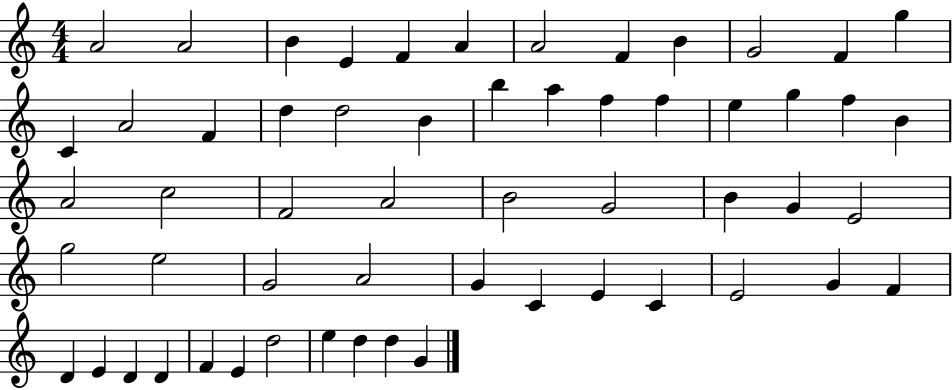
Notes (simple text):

A4/h A4/h B4/q E4/q F4/q A4/q A4/h F4/q B4/q G4/h F4/q G5/q C4/q A4/h F4/q D5/q D5/h B4/q B5/q A5/q F5/q F5/q E5/q G5/q F5/q B4/q A4/h C5/h F4/h A4/h B4/h G4/h B4/q G4/q E4/h G5/h E5/h G4/h A4/h G4/q C4/q E4/q C4/q E4/h G4/q F4/q D4/q E4/q D4/q D4/q F4/q E4/q D5/h E5/q D5/q D5/q G4/q